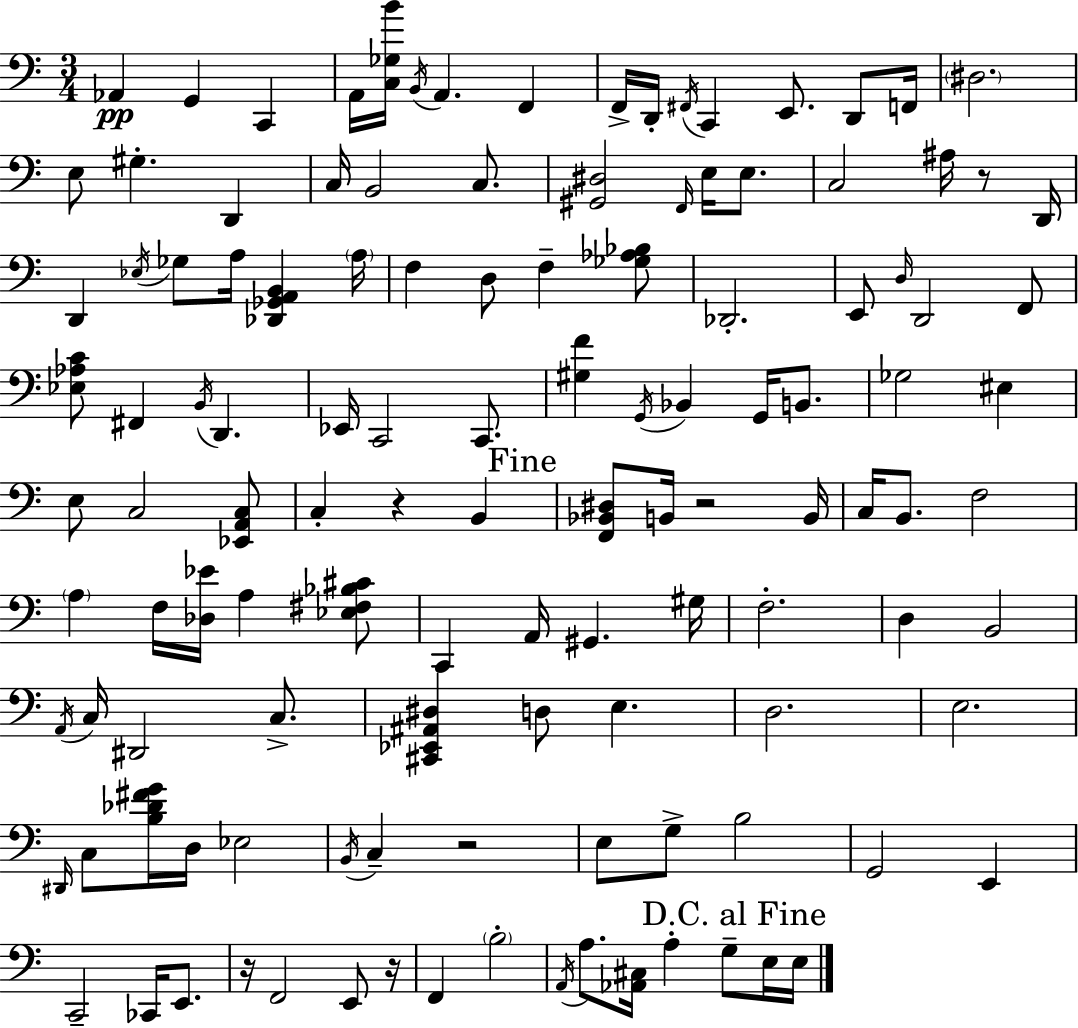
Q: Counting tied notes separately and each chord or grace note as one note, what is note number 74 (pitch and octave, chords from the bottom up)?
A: [Eb3,F#3,Bb3,C#4]